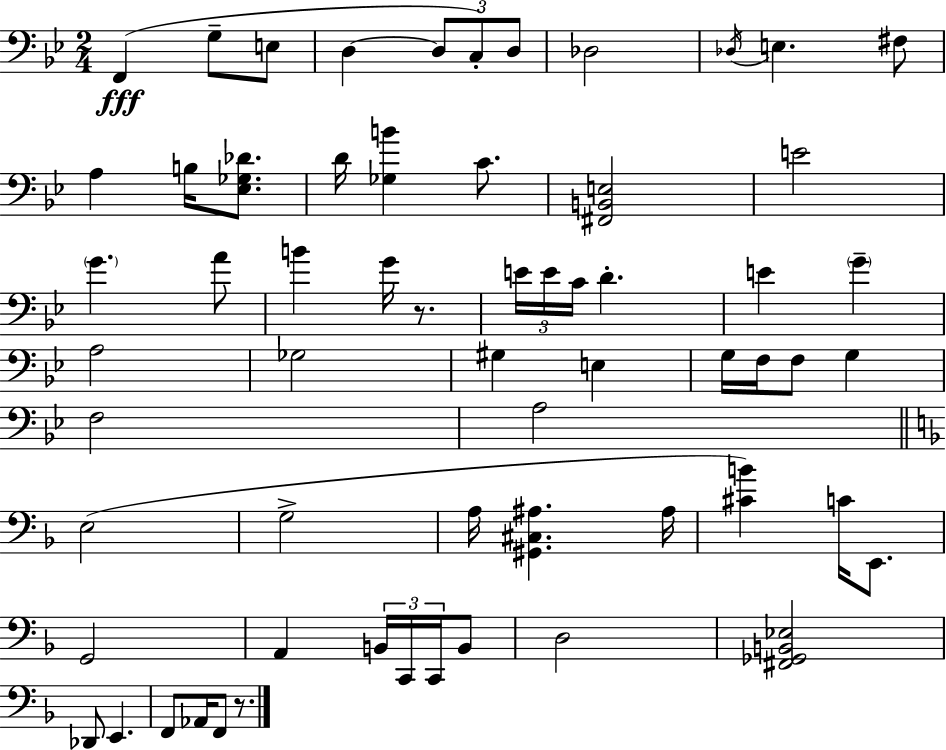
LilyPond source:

{
  \clef bass
  \numericTimeSignature
  \time 2/4
  \key g \minor
  f,4(\fff g8-- e8 | d4~ \tuplet 3/2 { d8 c8-.) d8 } | des2 | \acciaccatura { des16 } e4. fis8 | \break a4 b16 <ees ges des'>8. | d'16 <ges b'>4 c'8. | <fis, b, e>2 | e'2 | \break \parenthesize g'4. a'8 | b'4 g'16 r8. | \tuplet 3/2 { e'16 e'16 c'16 } d'4.-. | e'4 \parenthesize g'4-- | \break a2 | ges2 | gis4 e4 | g16 f16 f8 g4 | \break f2 | a2 | \bar "||" \break \key d \minor e2( | g2-> | a16 <gis, cis ais>4. ais16 | <cis' b'>4) c'16 e,8. | \break g,2 | a,4 \tuplet 3/2 { b,16 c,16 c,16 } b,8 | d2 | <fis, ges, b, ees>2 | \break des,8 e,4. | f,8 aes,16 f,8 r8. | \bar "|."
}